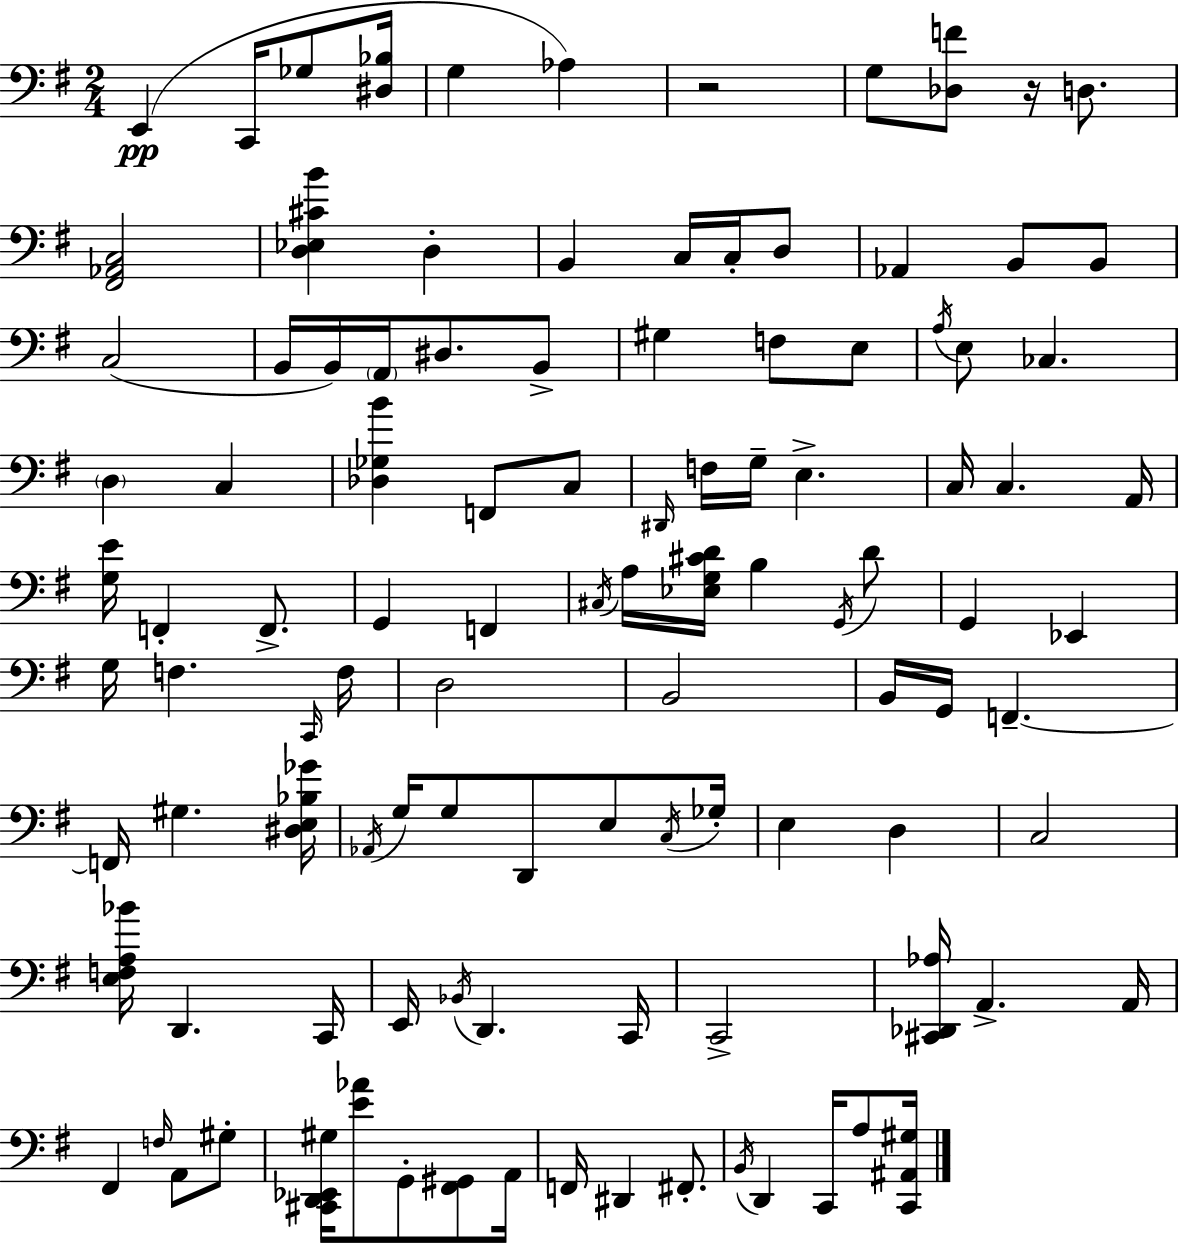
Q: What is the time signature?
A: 2/4